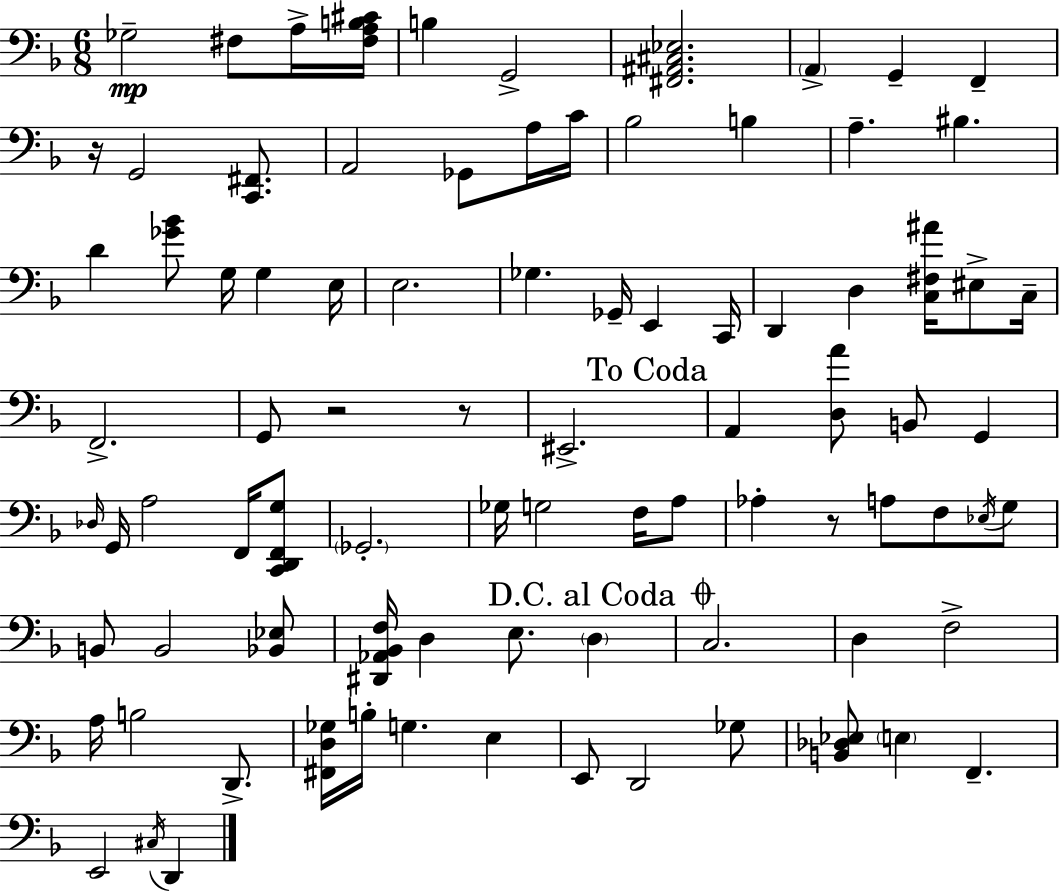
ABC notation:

X:1
T:
M:6/8
L:1/8
K:Dm clef=bass
!mp!!tenuto!_G,4 ^F, !accent!A,/2 [^F,A,=B,^C]/2 | =B,2 !accent!G,,4 | [^F,,^A,,^C,_E,]6 | !accent!A,,2 !tenuto!G,,2 !tenuto!F,,2 |
z/2 G,,4 [C,,^F,,]3/2 | A,,4 _G,, A,/2 C/2 | B,4 =B,2 | !tenuto!A,3 ^B,3 |
D2 [_GB] =G,/2 =G,2 E,/2 | E,6 | _G,3 !tenuto!_G,,/2 E,,2 C,,/2 | D,,2 D,2 [C,^F,^A]/2 !accent!^E, !tenuto!C,/2 |
!accent!F,,6 | G,, z4 z | !accent!^E,,6 "^To Coda"| A,,2 [D,A] =B,, G,,2 |
{_D,/2} G,,/2 A,4 F,,/2 [C,,=D,,F,,G,] | ._G,,6 | _G,/2 =G,4 F,/2 A, | ._A,2 z =A, F, {/_E,/2} G, |
=B,, =B,,4 [_B,,_E,] | [^D,,_A,,B,,F,]/2 =D,2 E,3/2 =D,2 "^D.C. al Coda"| !coda!C,6 | D,2 !accent!F,4 |
A,/2 =B,4 !accent!D,,3/2 | [^F,,D,_G,]/2 .=B,/2 =G,3 E,2 | E,, D,,4 _G, | [=B,,_D,_E,] =E,2 !tenuto!F,,3 |
E,,4 {/^C,/2} D,,2 |]